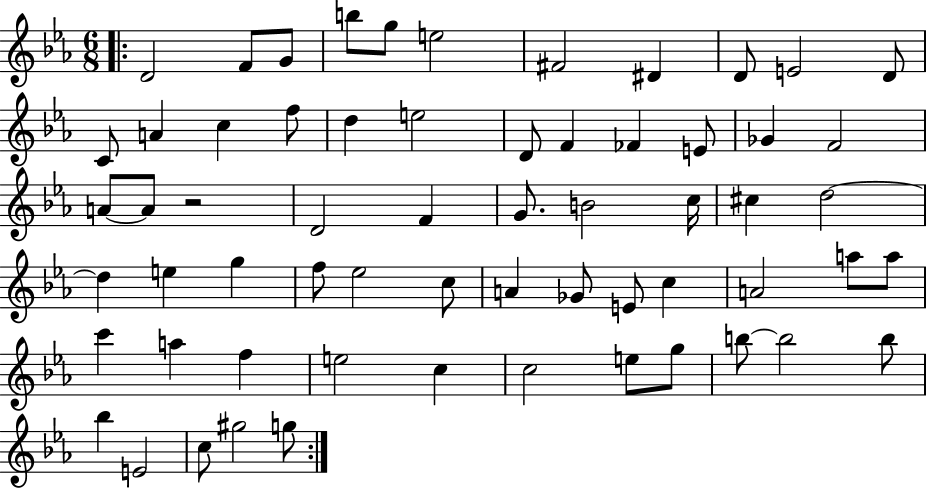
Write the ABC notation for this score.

X:1
T:
M:6/8
L:1/8
K:Eb
|: D4 F G | =b g =e4 | ^F4 ^D2 | D =E4 D |
C =A2 c2 f | d2 =e4 | D F2 _F2 =E | _G2 F4 |
=A- =A z4 | D4 F2 | G3/2 =B4 c/2 | ^c2 d4- |
d2 =e2 g2 | f e4 c | =A2 _G =E c2 | =A4 =a =a |
c'2 =a2 f2 | =e4 c2 | c4 =e g | =b- =b4 =b |
b2 =E4 | c ^g4 =g :|